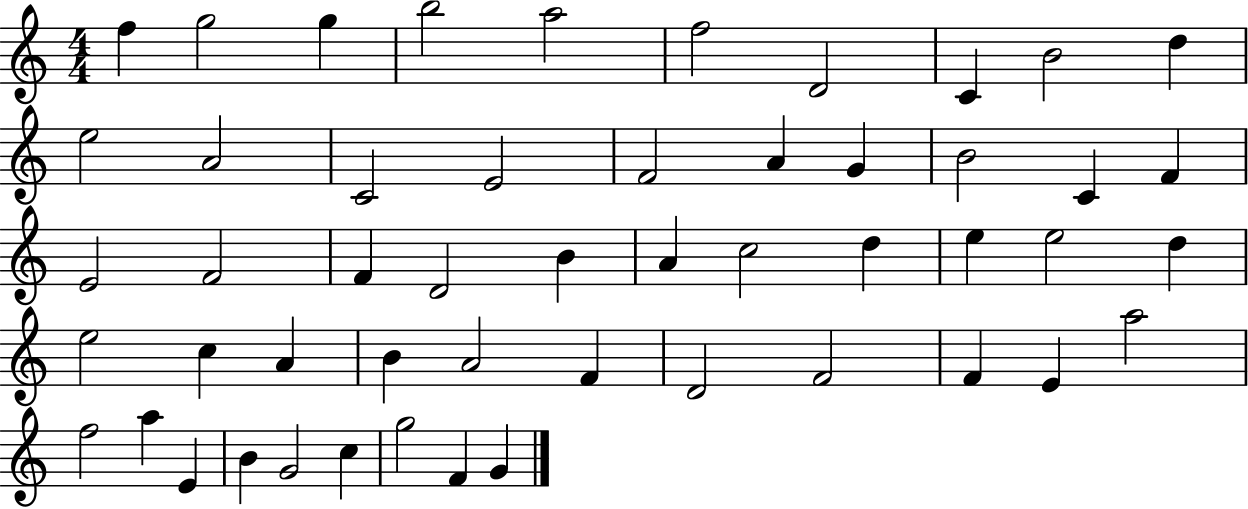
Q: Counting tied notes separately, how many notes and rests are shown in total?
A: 51